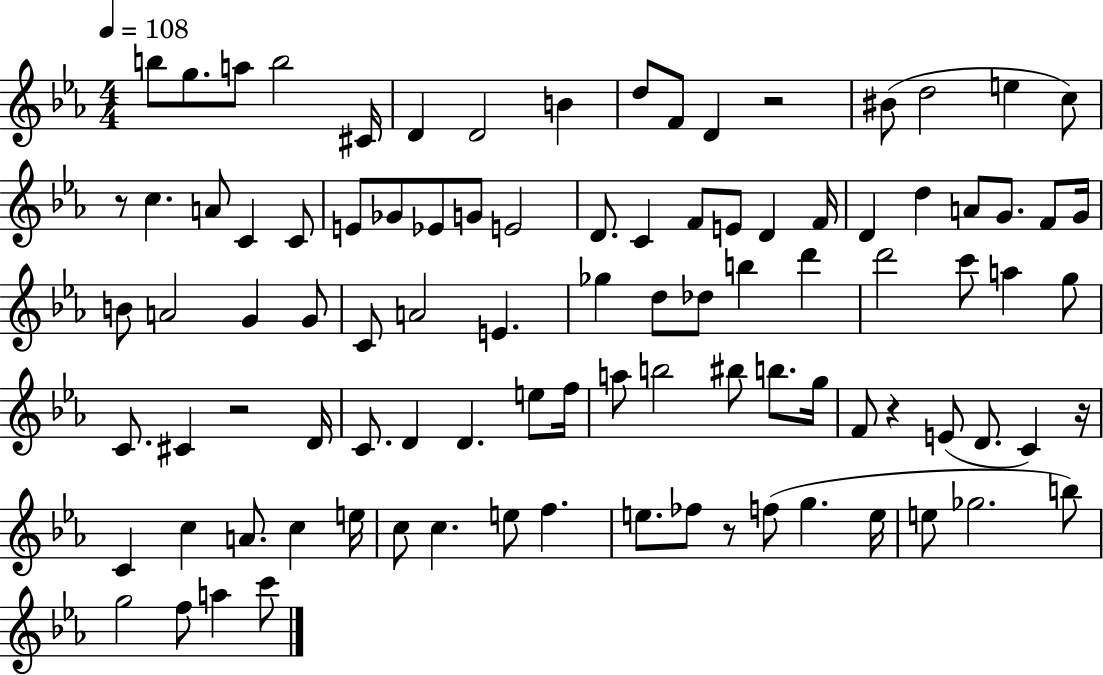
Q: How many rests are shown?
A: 6